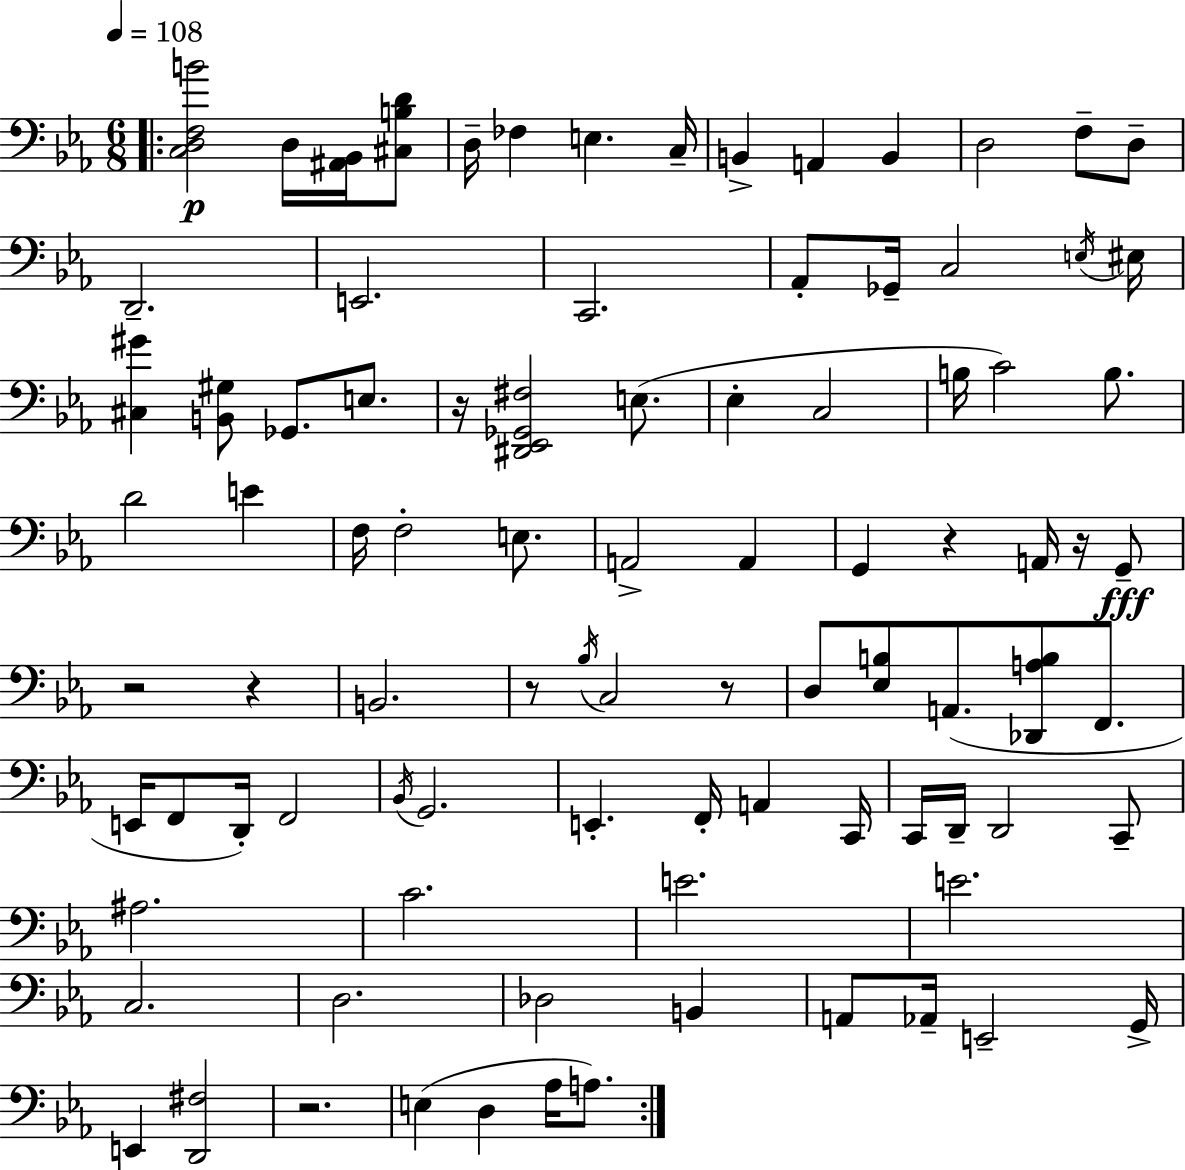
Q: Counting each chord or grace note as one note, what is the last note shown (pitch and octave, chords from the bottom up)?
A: A3